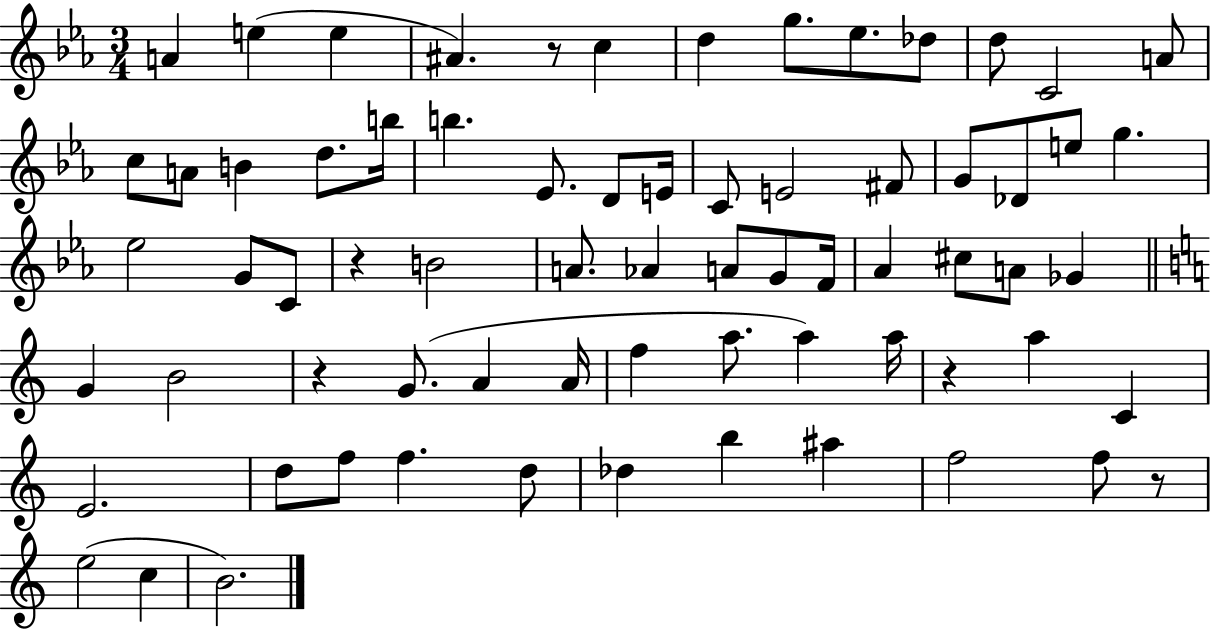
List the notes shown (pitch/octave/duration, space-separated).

A4/q E5/q E5/q A#4/q. R/e C5/q D5/q G5/e. Eb5/e. Db5/e D5/e C4/h A4/e C5/e A4/e B4/q D5/e. B5/s B5/q. Eb4/e. D4/e E4/s C4/e E4/h F#4/e G4/e Db4/e E5/e G5/q. Eb5/h G4/e C4/e R/q B4/h A4/e. Ab4/q A4/e G4/e F4/s Ab4/q C#5/e A4/e Gb4/q G4/q B4/h R/q G4/e. A4/q A4/s F5/q A5/e. A5/q A5/s R/q A5/q C4/q E4/h. D5/e F5/e F5/q. D5/e Db5/q B5/q A#5/q F5/h F5/e R/e E5/h C5/q B4/h.